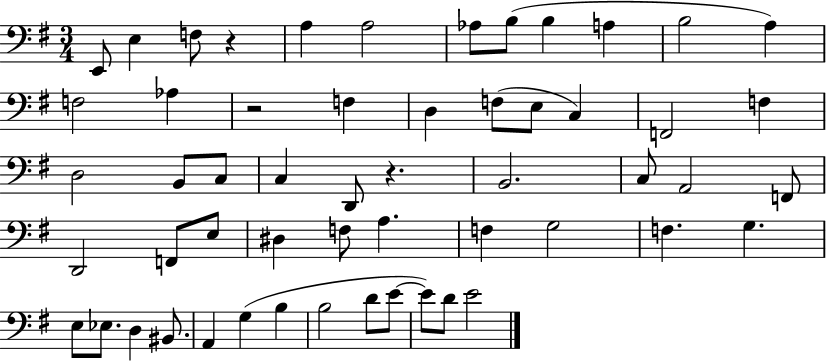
E2/e E3/q F3/e R/q A3/q A3/h Ab3/e B3/e B3/q A3/q B3/h A3/q F3/h Ab3/q R/h F3/q D3/q F3/e E3/e C3/q F2/h F3/q D3/h B2/e C3/e C3/q D2/e R/q. B2/h. C3/e A2/h F2/e D2/h F2/e E3/e D#3/q F3/e A3/q. F3/q G3/h F3/q. G3/q. E3/e Eb3/e. D3/q B#2/e. A2/q G3/q B3/q B3/h D4/e E4/e E4/e D4/e E4/h